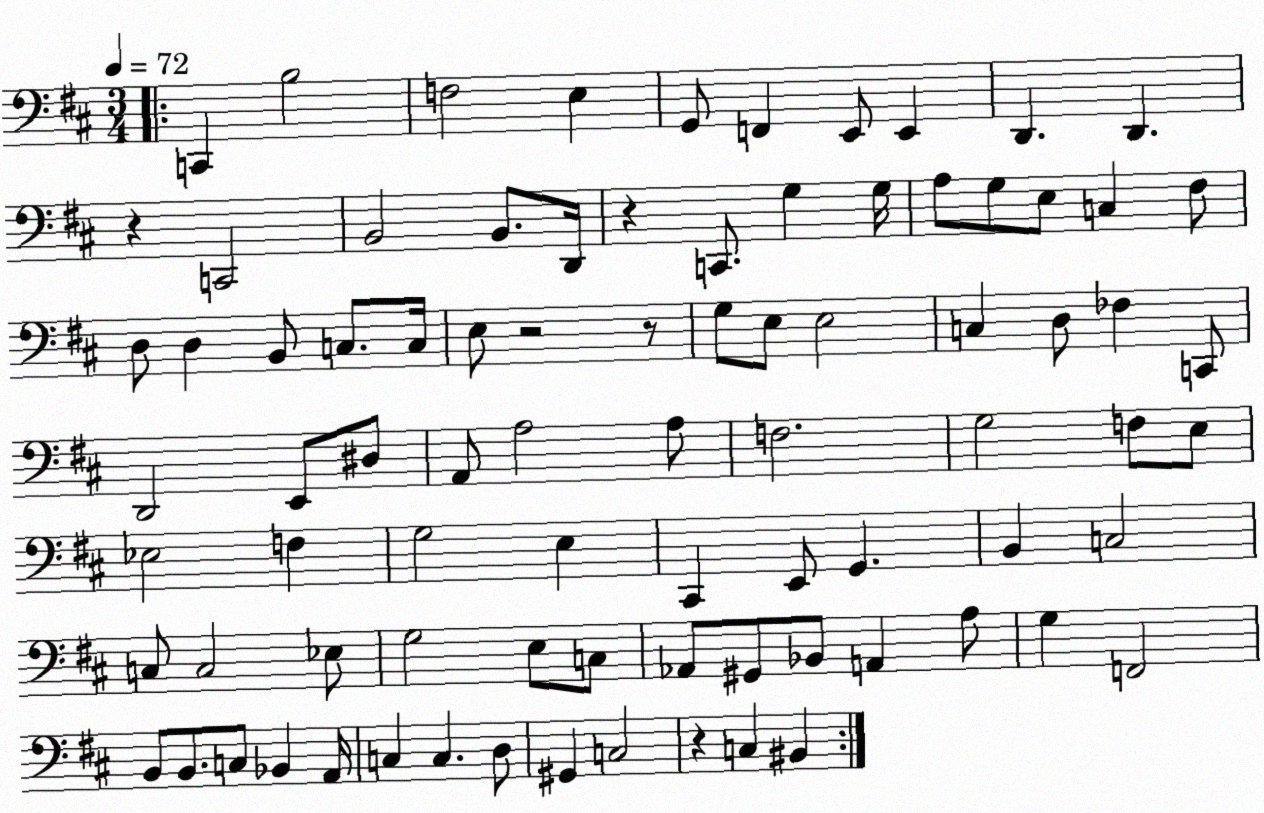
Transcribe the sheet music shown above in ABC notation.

X:1
T:
M:3/4
L:1/8
Q:1/4=72
K:D clef=bass
|: =C,,2 B,4 | =F,4 E,2 | G,, =F,,2 E,, E,,2 | D,,3 D,,3 |
z2 =C,,4 | B,,4 B,,3/2 D,,/2 | z2 =C,,3/2 G,2 G,/2 | A, G, E, =C,2 F, |
D, D,2 B,, =C,3/2 =C,/2 | E, z4 z | G, E, E,4 | =C,2 D, _F,2 =C,, |
D,,4 E,, ^D, | A,, A,4 A, | =F,6 | G,4 =F, E, |
_E,4 =F,2 | G,4 E,2 | C,,2 E,, G,,3 | B,,2 =C,4 |
=C, =C,4 _E, | G,4 E, =C, | _A,, ^G,, _B,, =A,,2 =A, | G,2 =F,,4 |
B,, B,,3/2 =C, _B,,2 A,,/2 | =C,2 =C,3 D, | ^G,,2 =C,4 | z2 =C,2 ^B,,2 :|